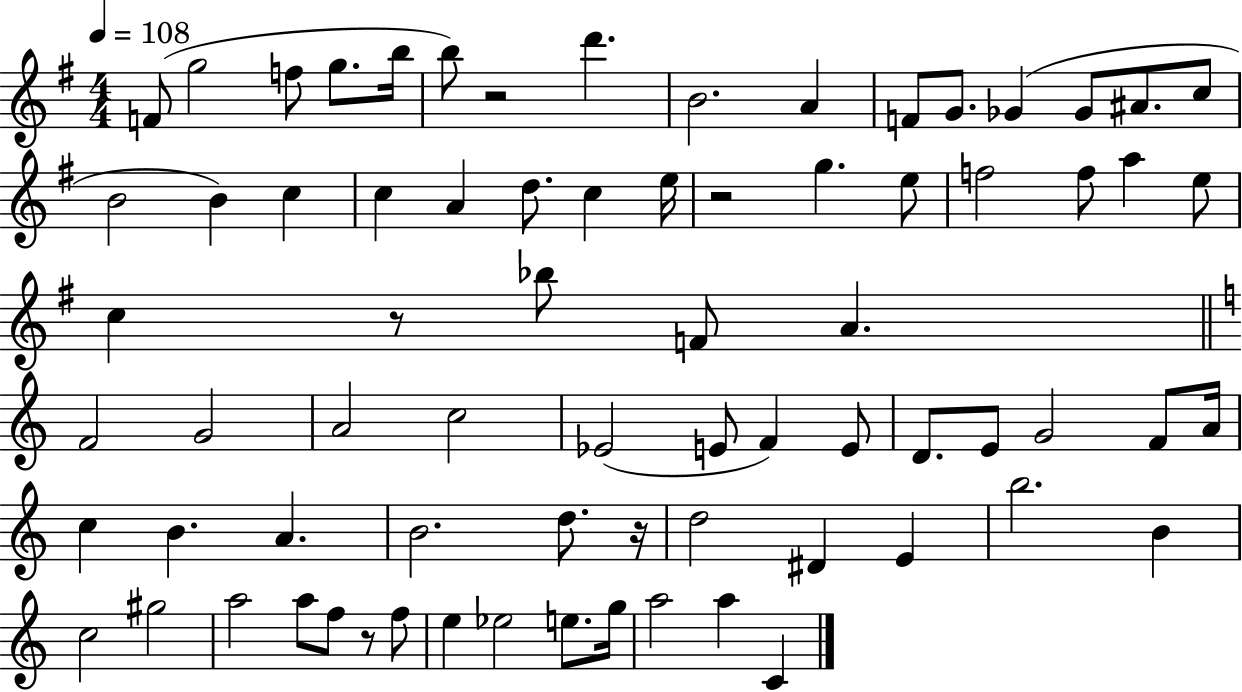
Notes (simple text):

F4/e G5/h F5/e G5/e. B5/s B5/e R/h D6/q. B4/h. A4/q F4/e G4/e. Gb4/q Gb4/e A#4/e. C5/e B4/h B4/q C5/q C5/q A4/q D5/e. C5/q E5/s R/h G5/q. E5/e F5/h F5/e A5/q E5/e C5/q R/e Bb5/e F4/e A4/q. F4/h G4/h A4/h C5/h Eb4/h E4/e F4/q E4/e D4/e. E4/e G4/h F4/e A4/s C5/q B4/q. A4/q. B4/h. D5/e. R/s D5/h D#4/q E4/q B5/h. B4/q C5/h G#5/h A5/h A5/e F5/e R/e F5/e E5/q Eb5/h E5/e. G5/s A5/h A5/q C4/q